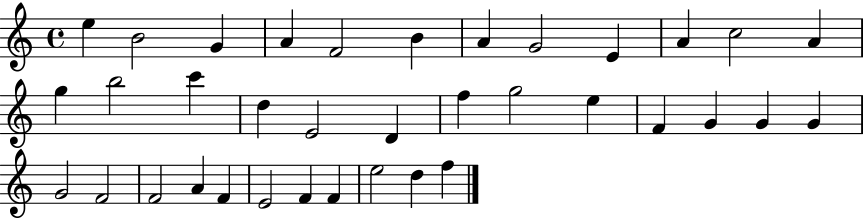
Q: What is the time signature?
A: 4/4